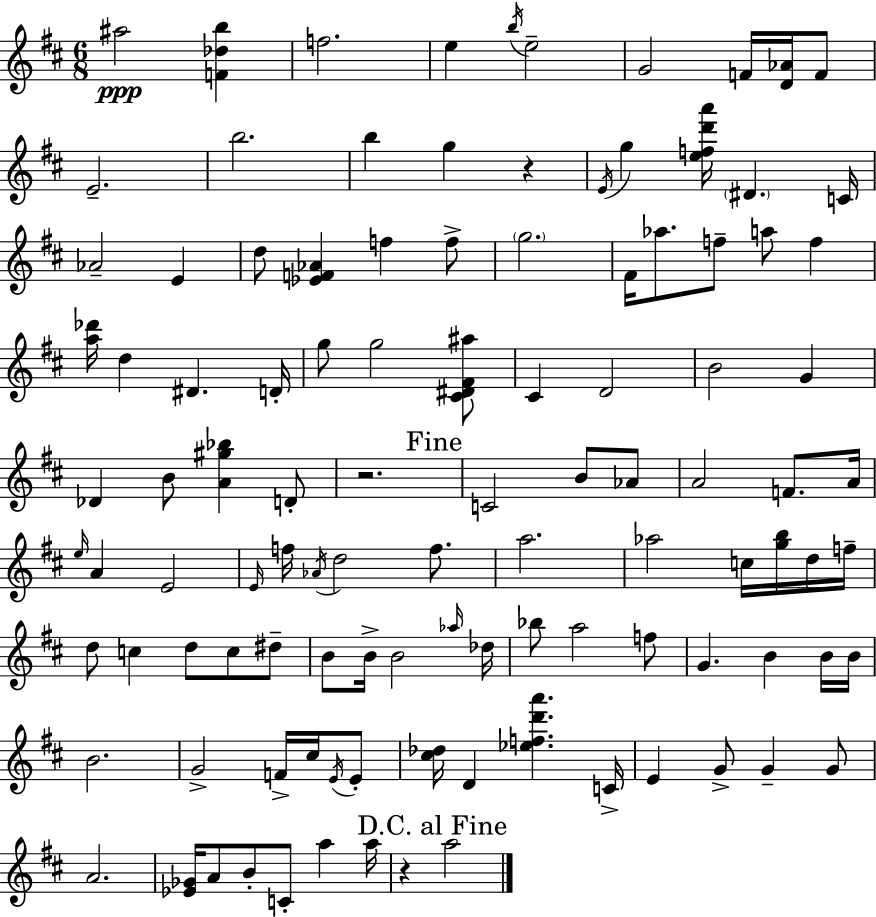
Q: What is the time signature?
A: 6/8